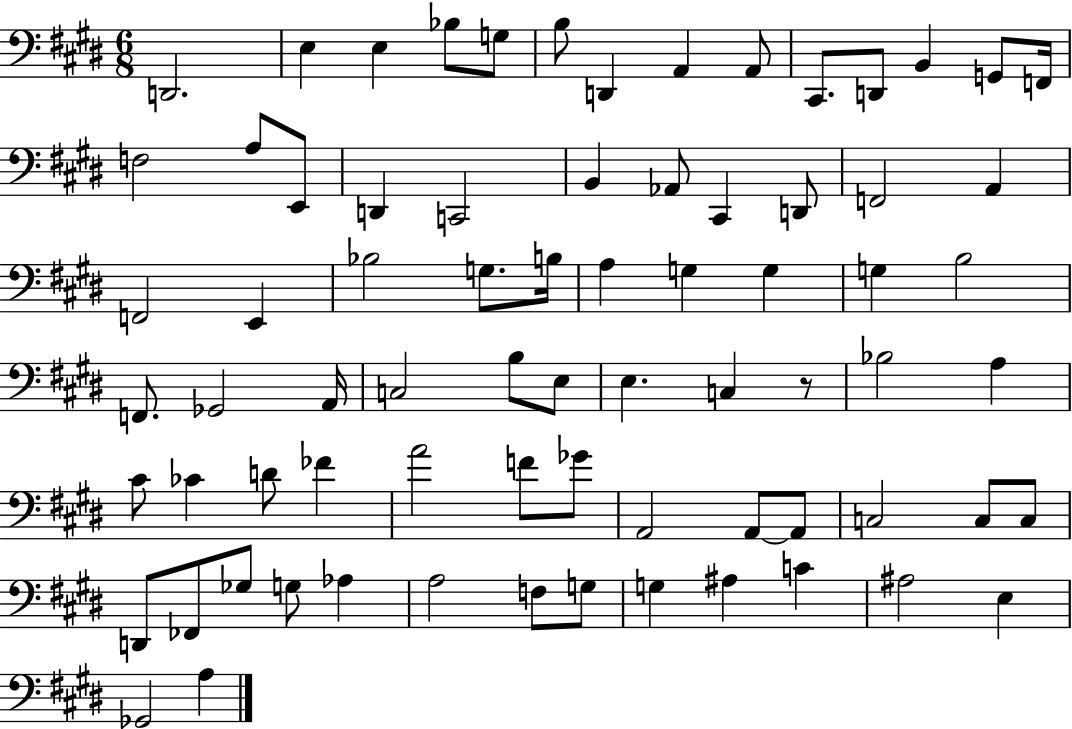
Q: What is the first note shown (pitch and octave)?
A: D2